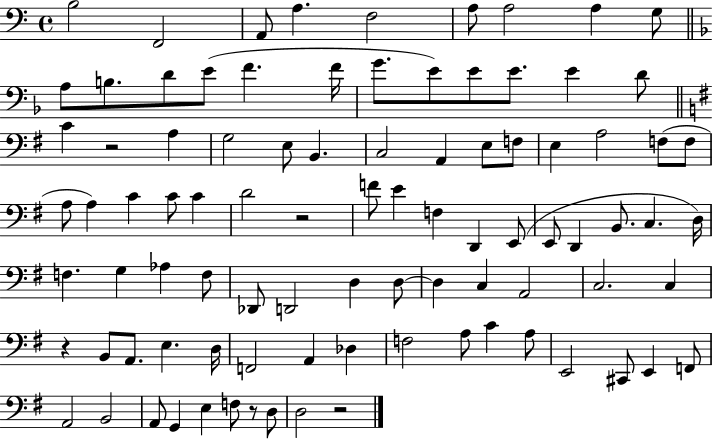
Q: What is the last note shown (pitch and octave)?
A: D3